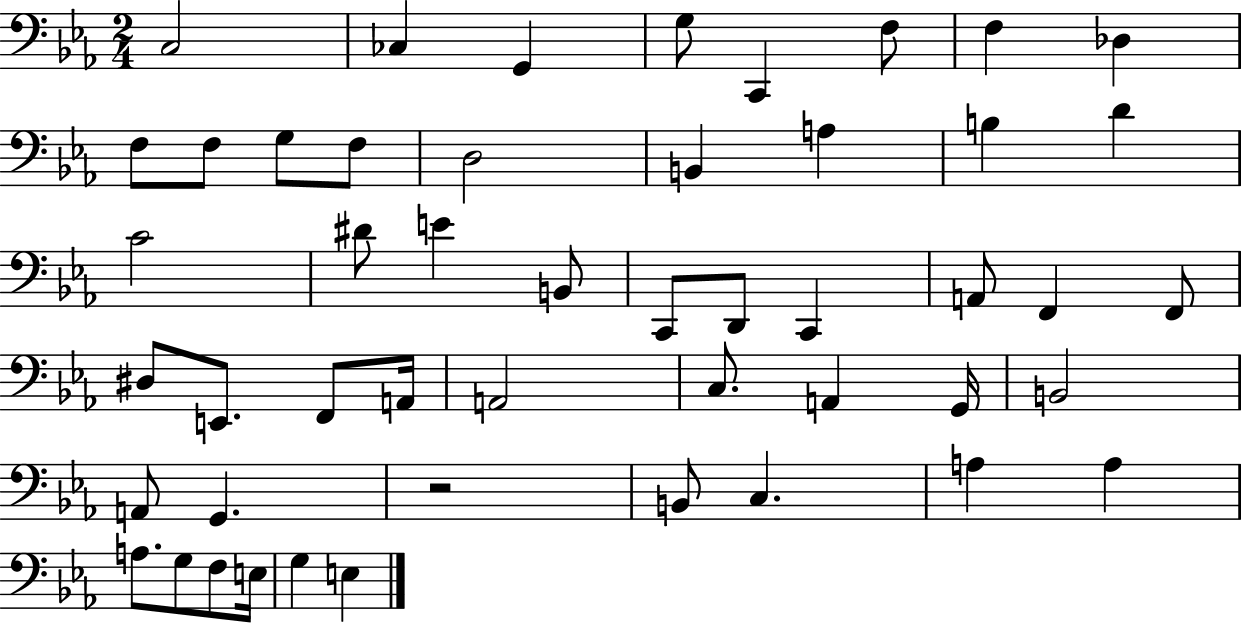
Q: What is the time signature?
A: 2/4